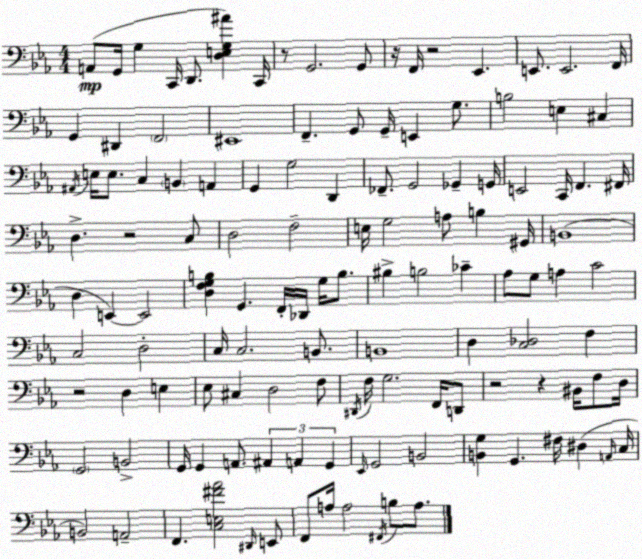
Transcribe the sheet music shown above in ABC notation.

X:1
T:
M:4/4
L:1/8
K:Cm clef=bass
(!mp!=A,, G,,/2 G,2 C,,/2 D,,3/2 [D,=E,G,^A]2) C,,/2 | z G,,6 G,, | z/2 F,,/2 z4 E,,3 | =E,,3/2 =E,,6 F,,/2 |
G,,2 ^D,,2 F,,4 | ^E,,8 | !tenuto!F,,3 G,, !tenuto!G,,/2 =E,,2 G,3/2 | =B,4 =E,2 ^C,2 |
{/^A,,/2} =E,/2 =E,3/2 C,2 =B,,2 =A,,2 | G,,2 G,4 D,,2 | !tenuto!_F,,3/2 G,,4 !tenuto!_G,,2 =G,,/2 | =E,,4 C,,/2 F,,3 ^F,,/2 |
!accent!D,3 z4 C, | D,4 !tenuto!F,4 | =E,/2 G,4 =A, =B,2 ^G,,/2 | (=B,,8 |
D,2 =E,,2-) =E,,4 | [D,F,G,=B,]2 G,,3 .F,,/2 _D,,/2 G,/2 =B,3/2 | !accent!^B,2 =B,4 !tenuto!_C2 | A, G, =A,2 C4 |
C,4 .D,4 | C,/2 C,6 =B,,3/2 | =B,,8 | D,2 [C,_D,]4 F,2 |
z4 D,2 =E,2 | E, ^C,2 D,4 F, | {/^D,,/2} F,/2 G,6 F,,/2 =D,, | z4 z2 ^B,,/2 F, D,/2 |
G,,4 !accent!=B,,4 | G,,/2 G,,2 =A,,3/2 (3^A,,2 =A,,2 G,,2 | {E,,/2} G,,4 =B,,4 | [=B,,G,]2 G,,3 ^F,/2 (^D,2 {=A,,/2} C,/2 |
=B,,4) !tenuto!=A,,4 | F,,3 [C,=E,^FA]4 {^D,,/2} =E,, | F,, =A,/2 =A,4 {/^F,,/2} =B, =A,3/2 |]